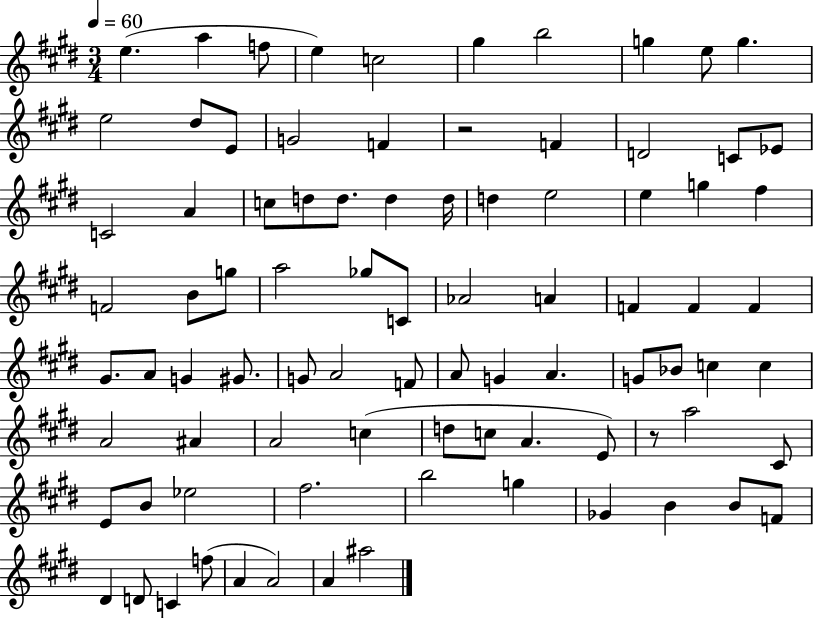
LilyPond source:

{
  \clef treble
  \numericTimeSignature
  \time 3/4
  \key e \major
  \tempo 4 = 60
  e''4.( a''4 f''8 | e''4) c''2 | gis''4 b''2 | g''4 e''8 g''4. | \break e''2 dis''8 e'8 | g'2 f'4 | r2 f'4 | d'2 c'8 ees'8 | \break c'2 a'4 | c''8 d''8 d''8. d''4 d''16 | d''4 e''2 | e''4 g''4 fis''4 | \break f'2 b'8 g''8 | a''2 ges''8 c'8 | aes'2 a'4 | f'4 f'4 f'4 | \break gis'8. a'8 g'4 gis'8. | g'8 a'2 f'8 | a'8 g'4 a'4. | g'8 bes'8 c''4 c''4 | \break a'2 ais'4 | a'2 c''4( | d''8 c''8 a'4. e'8) | r8 a''2 cis'8 | \break e'8 b'8 ees''2 | fis''2. | b''2 g''4 | ges'4 b'4 b'8 f'8 | \break dis'4 d'8 c'4 f''8( | a'4 a'2) | a'4 ais''2 | \bar "|."
}